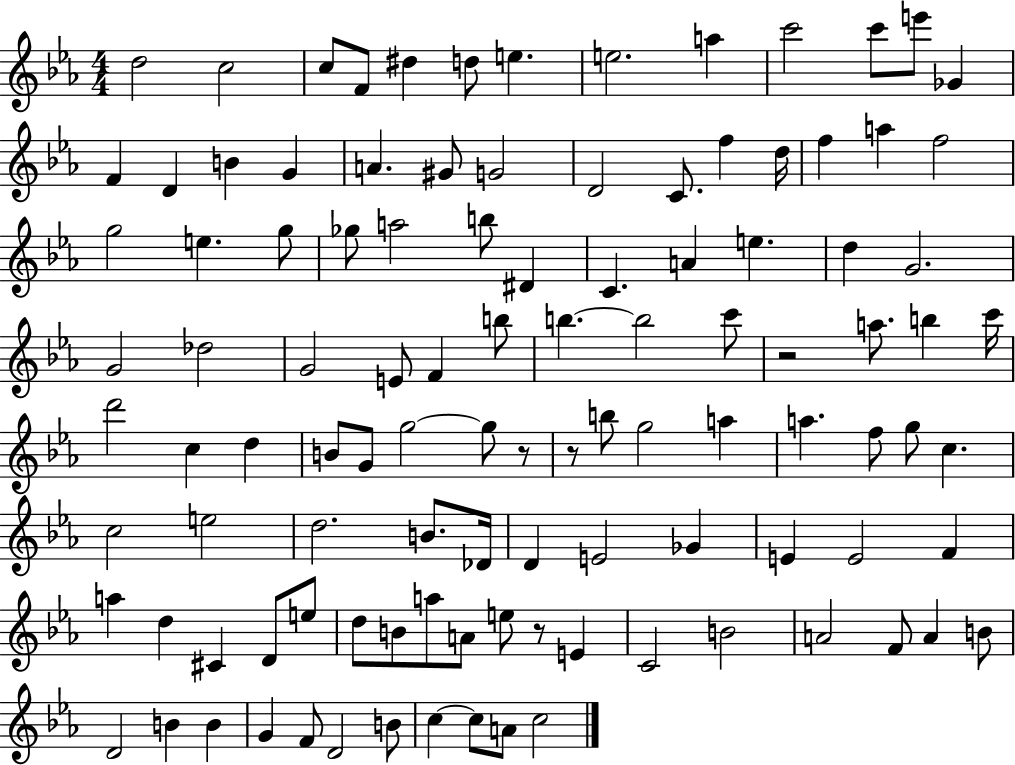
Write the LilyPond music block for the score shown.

{
  \clef treble
  \numericTimeSignature
  \time 4/4
  \key ees \major
  d''2 c''2 | c''8 f'8 dis''4 d''8 e''4. | e''2. a''4 | c'''2 c'''8 e'''8 ges'4 | \break f'4 d'4 b'4 g'4 | a'4. gis'8 g'2 | d'2 c'8. f''4 d''16 | f''4 a''4 f''2 | \break g''2 e''4. g''8 | ges''8 a''2 b''8 dis'4 | c'4. a'4 e''4. | d''4 g'2. | \break g'2 des''2 | g'2 e'8 f'4 b''8 | b''4.~ b''2 c'''8 | r2 a''8. b''4 c'''16 | \break d'''2 c''4 d''4 | b'8 g'8 g''2~ g''8 r8 | r8 b''8 g''2 a''4 | a''4. f''8 g''8 c''4. | \break c''2 e''2 | d''2. b'8. des'16 | d'4 e'2 ges'4 | e'4 e'2 f'4 | \break a''4 d''4 cis'4 d'8 e''8 | d''8 b'8 a''8 a'8 e''8 r8 e'4 | c'2 b'2 | a'2 f'8 a'4 b'8 | \break d'2 b'4 b'4 | g'4 f'8 d'2 b'8 | c''4~ c''8 a'8 c''2 | \bar "|."
}